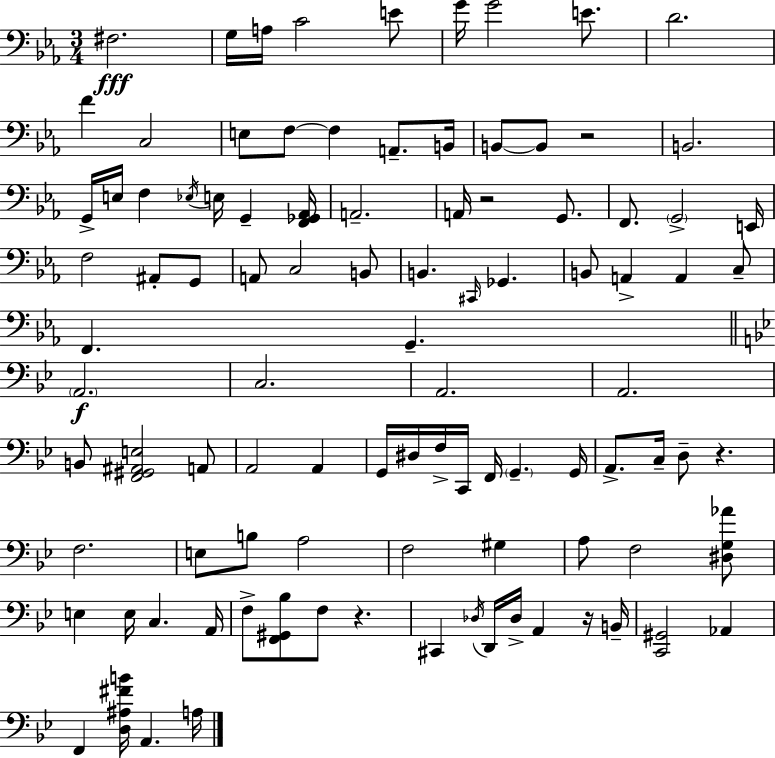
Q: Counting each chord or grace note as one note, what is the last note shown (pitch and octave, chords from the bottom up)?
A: A3